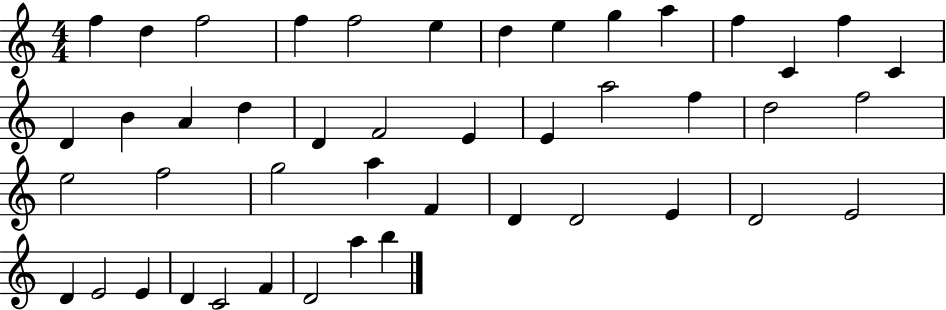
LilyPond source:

{
  \clef treble
  \numericTimeSignature
  \time 4/4
  \key c \major
  f''4 d''4 f''2 | f''4 f''2 e''4 | d''4 e''4 g''4 a''4 | f''4 c'4 f''4 c'4 | \break d'4 b'4 a'4 d''4 | d'4 f'2 e'4 | e'4 a''2 f''4 | d''2 f''2 | \break e''2 f''2 | g''2 a''4 f'4 | d'4 d'2 e'4 | d'2 e'2 | \break d'4 e'2 e'4 | d'4 c'2 f'4 | d'2 a''4 b''4 | \bar "|."
}